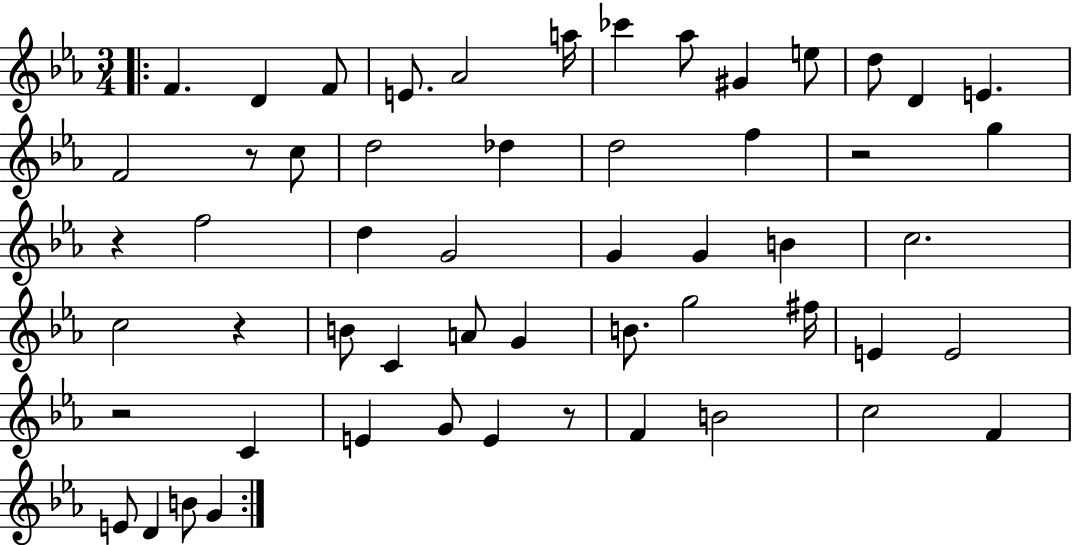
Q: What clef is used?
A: treble